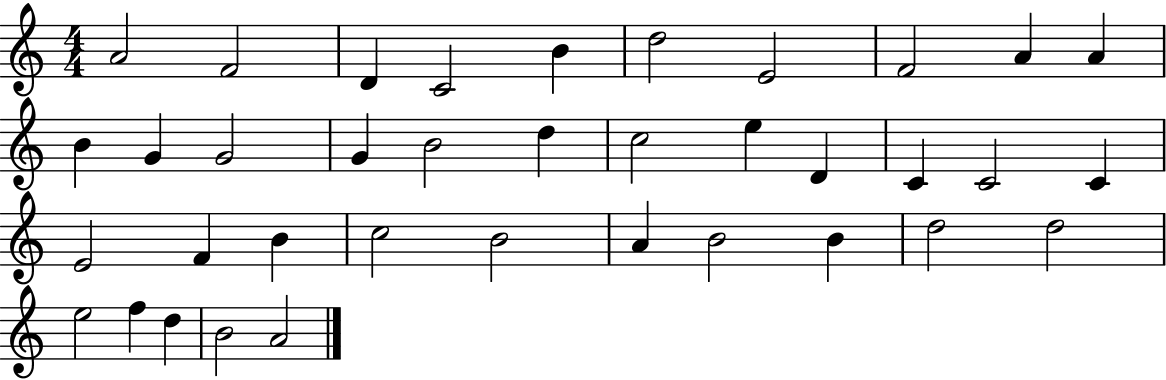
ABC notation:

X:1
T:
M:4/4
L:1/8
K:C
A4 F4 | D2 C4 B2 | d4 E4 | F4 A2 A2 |
B2 G2 G4 | G2 B4 d2 | c4 e2 D2 | C2 C4 C2 |
E4 F2 B2 | c4 B4 | A2 B4 B2 | d4 d4 |
e4 f2 d2 | B4 A4 |]